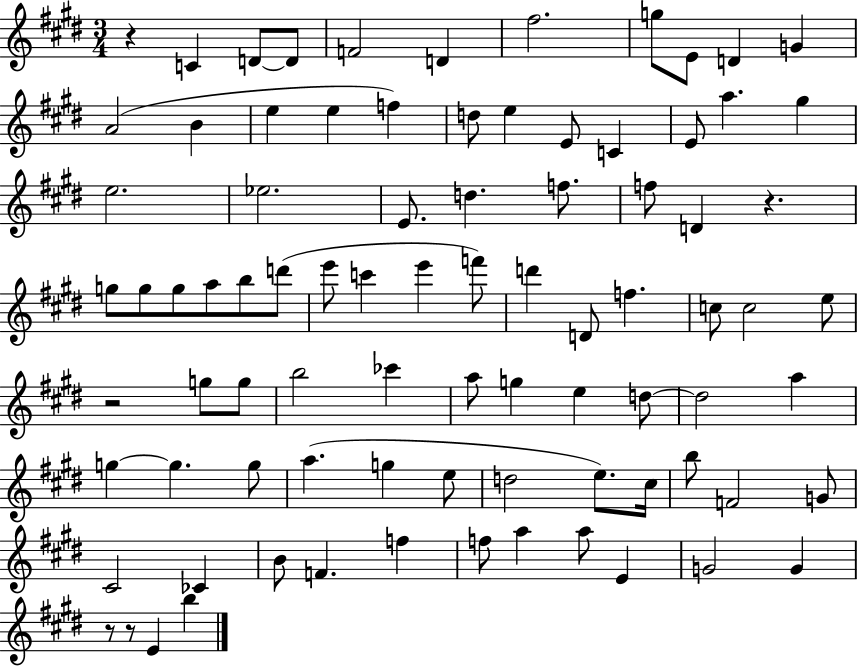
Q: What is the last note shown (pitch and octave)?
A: B5